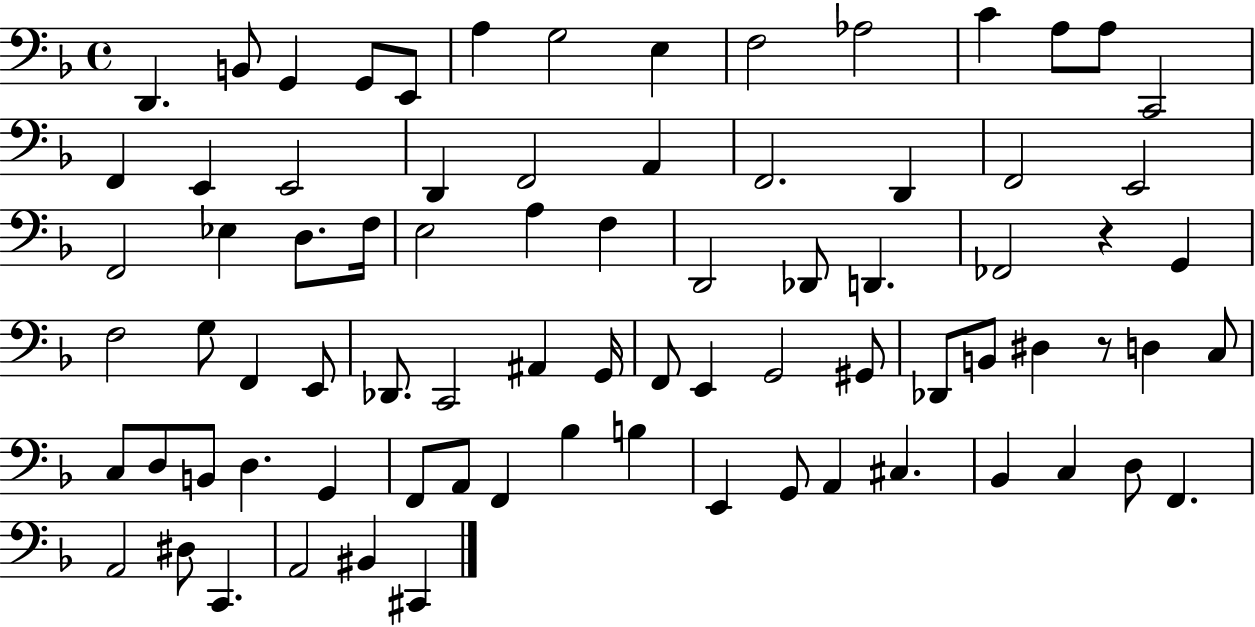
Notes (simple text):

D2/q. B2/e G2/q G2/e E2/e A3/q G3/h E3/q F3/h Ab3/h C4/q A3/e A3/e C2/h F2/q E2/q E2/h D2/q F2/h A2/q F2/h. D2/q F2/h E2/h F2/h Eb3/q D3/e. F3/s E3/h A3/q F3/q D2/h Db2/e D2/q. Fb2/h R/q G2/q F3/h G3/e F2/q E2/e Db2/e. C2/h A#2/q G2/s F2/e E2/q G2/h G#2/e Db2/e B2/e D#3/q R/e D3/q C3/e C3/e D3/e B2/e D3/q. G2/q F2/e A2/e F2/q Bb3/q B3/q E2/q G2/e A2/q C#3/q. Bb2/q C3/q D3/e F2/q. A2/h D#3/e C2/q. A2/h B#2/q C#2/q